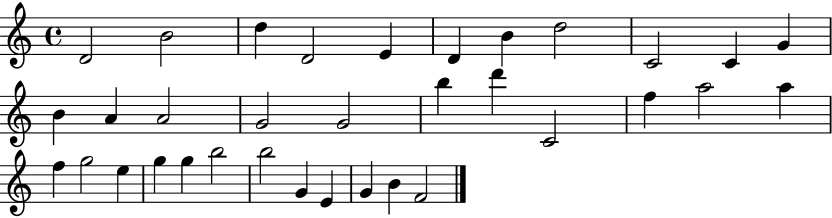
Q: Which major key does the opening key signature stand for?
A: C major